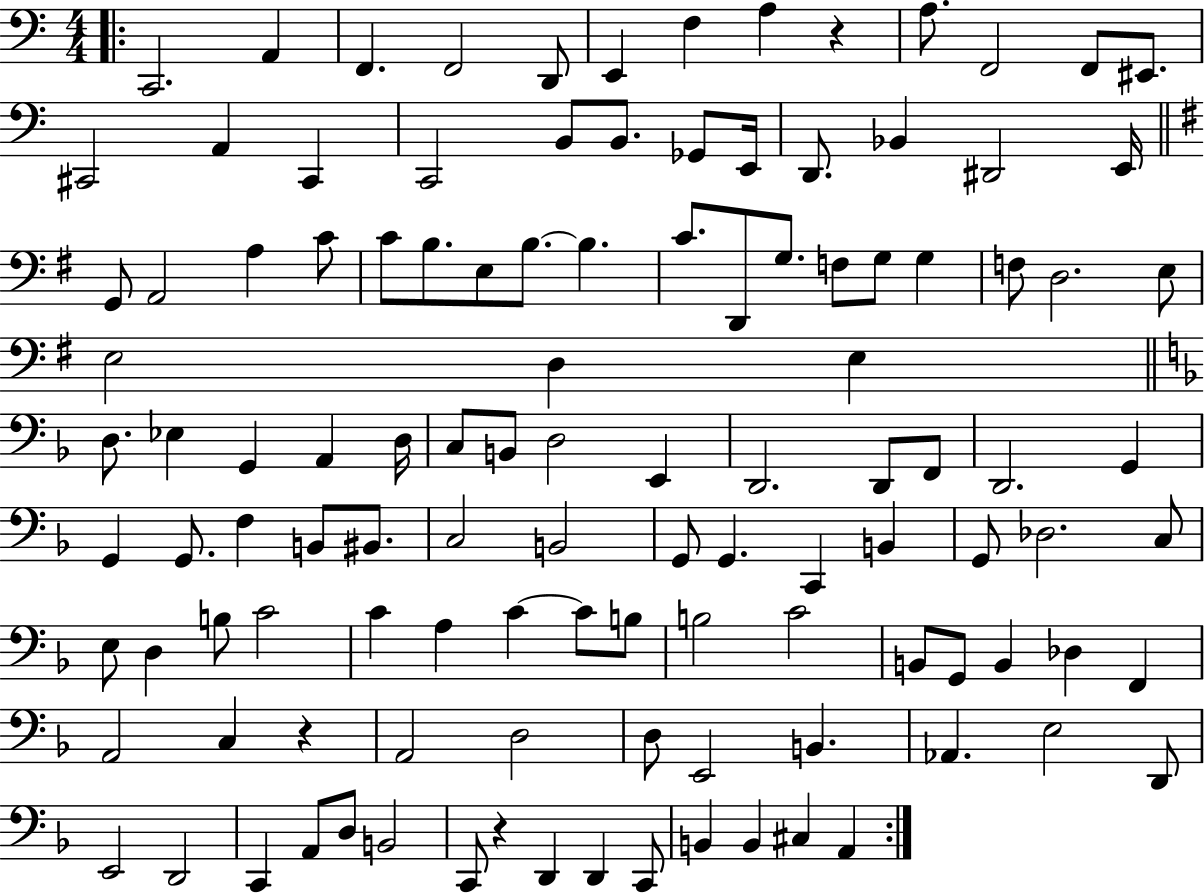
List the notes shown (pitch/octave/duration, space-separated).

C2/h. A2/q F2/q. F2/h D2/e E2/q F3/q A3/q R/q A3/e. F2/h F2/e E#2/e. C#2/h A2/q C#2/q C2/h B2/e B2/e. Gb2/e E2/s D2/e. Bb2/q D#2/h E2/s G2/e A2/h A3/q C4/e C4/e B3/e. E3/e B3/e. B3/q. C4/e. D2/e G3/e. F3/e G3/e G3/q F3/e D3/h. E3/e E3/h D3/q E3/q D3/e. Eb3/q G2/q A2/q D3/s C3/e B2/e D3/h E2/q D2/h. D2/e F2/e D2/h. G2/q G2/q G2/e. F3/q B2/e B#2/e. C3/h B2/h G2/e G2/q. C2/q B2/q G2/e Db3/h. C3/e E3/e D3/q B3/e C4/h C4/q A3/q C4/q C4/e B3/e B3/h C4/h B2/e G2/e B2/q Db3/q F2/q A2/h C3/q R/q A2/h D3/h D3/e E2/h B2/q. Ab2/q. E3/h D2/e E2/h D2/h C2/q A2/e D3/e B2/h C2/e R/q D2/q D2/q C2/e B2/q B2/q C#3/q A2/q